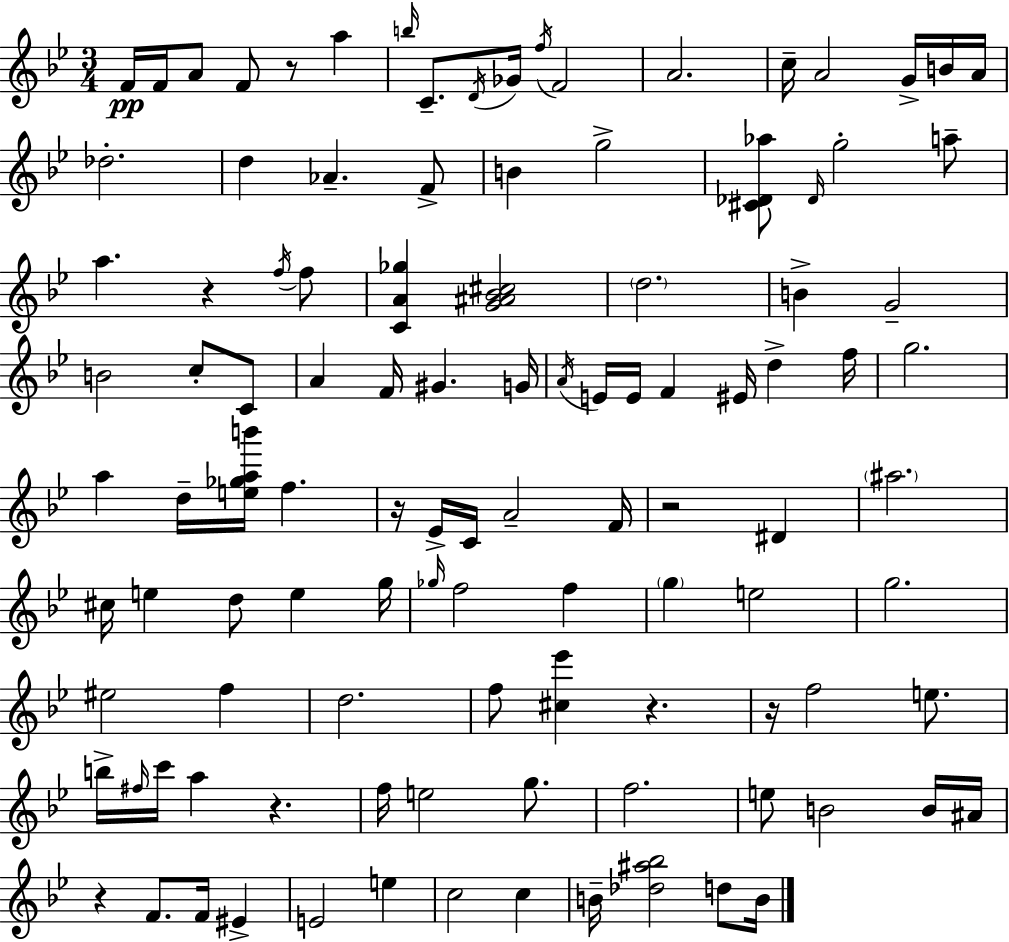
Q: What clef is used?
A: treble